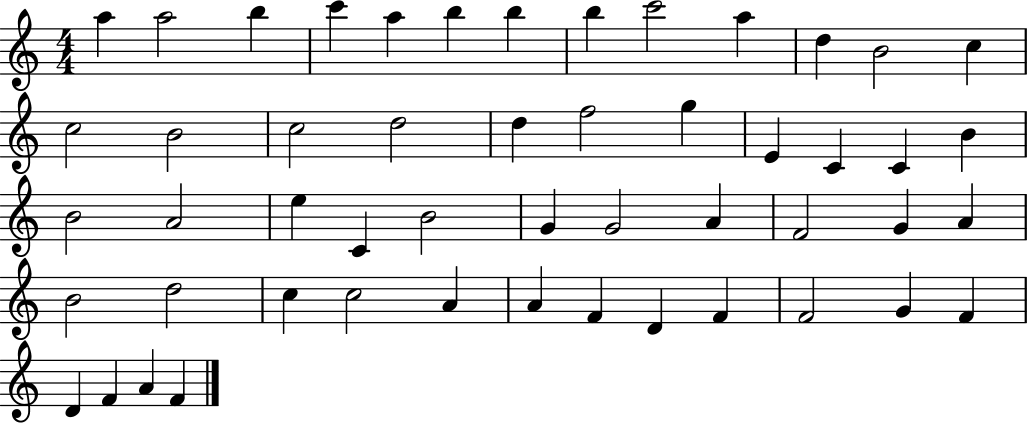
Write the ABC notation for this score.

X:1
T:
M:4/4
L:1/8
K:C
a2 a4 b2 | c'2 a2 b2 b2 | b2 c'4 a2 | d2 B4 c2 |
c4 B4 | c4 d4 | d2 f4 g2 | E2 C2 C2 B2 |
B4 A4 | e2 C2 B4 | G2 G4 A2 | F4 G2 A2 |
B4 d4 | c2 c4 A2 | A2 F2 D2 F2 | F4 G2 F2 |
D2 F2 A2 F2 |]